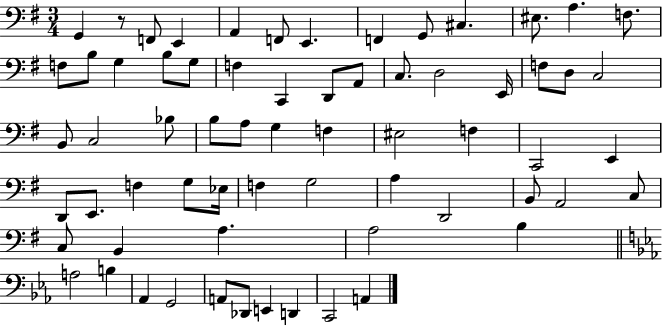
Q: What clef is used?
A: bass